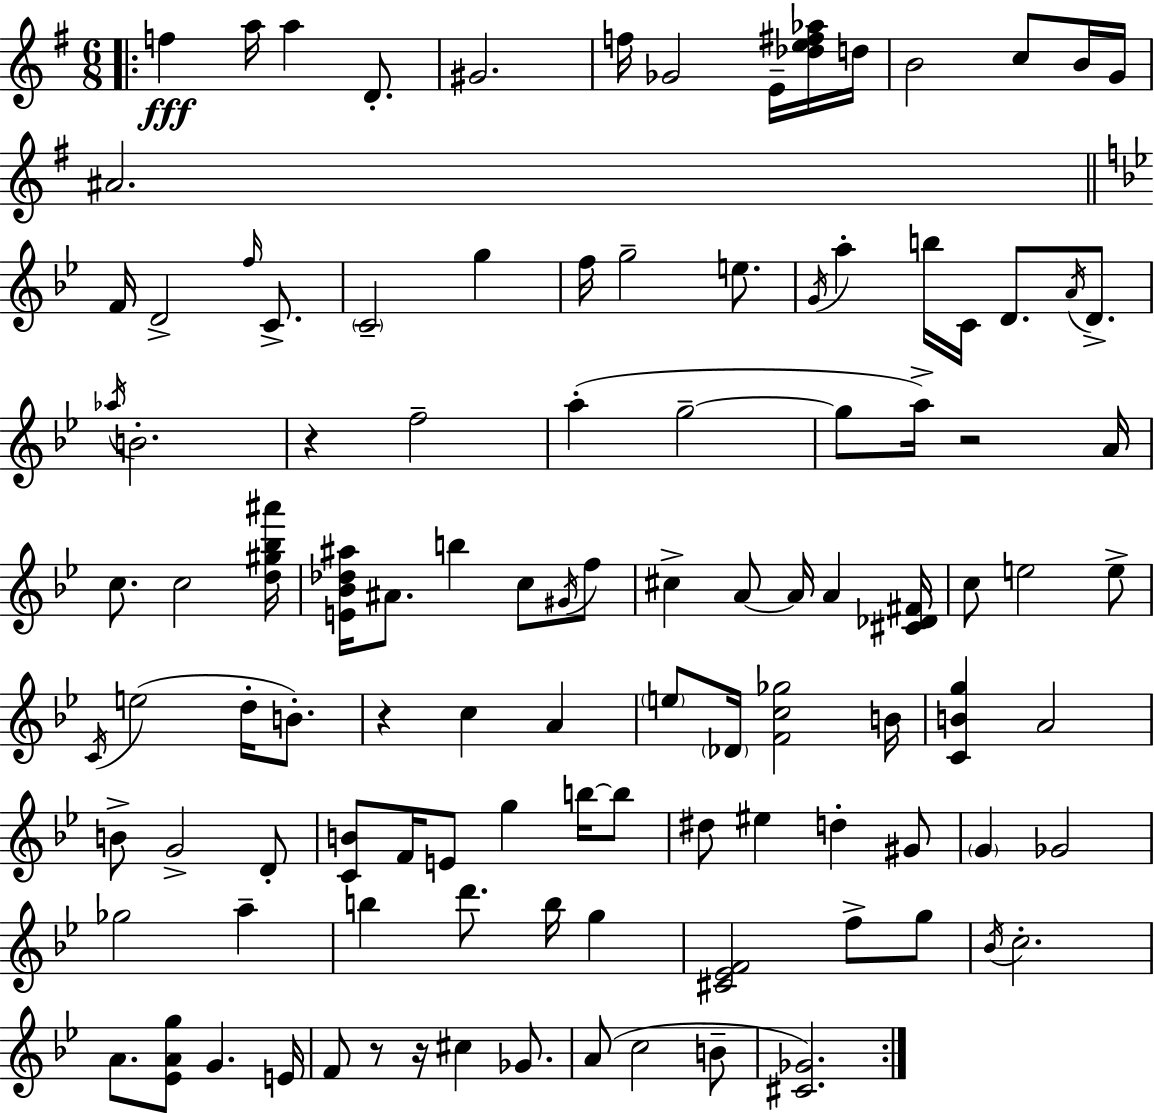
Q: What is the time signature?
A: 6/8